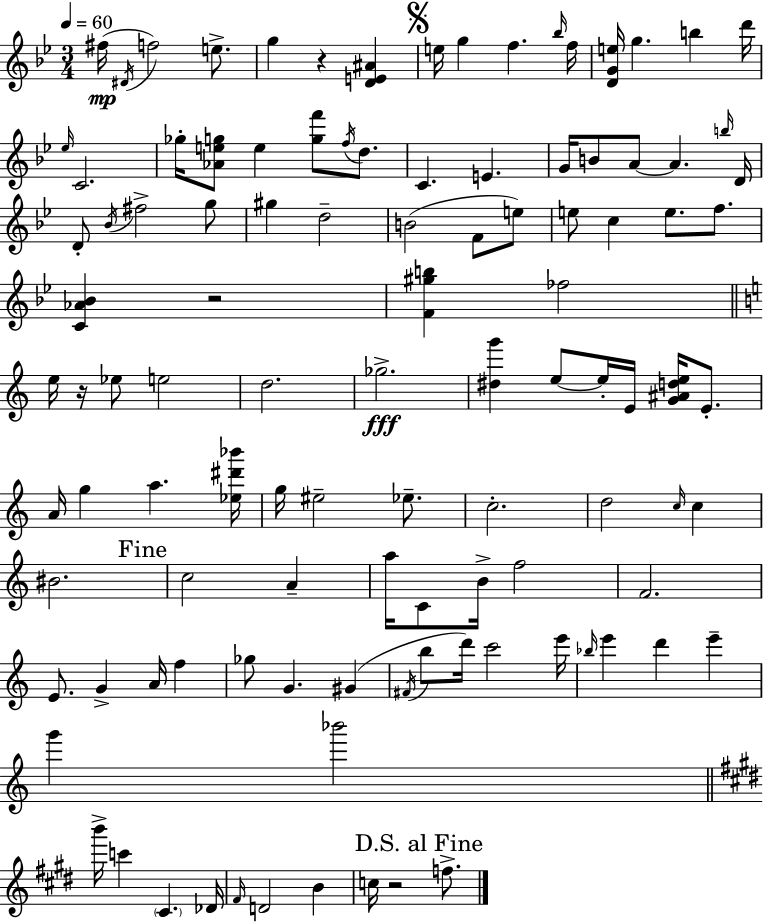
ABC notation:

X:1
T:
M:3/4
L:1/8
Q:1/4=60
K:Gm
(!mp!^f/2 {/^D/2} =f4) !accent!=e3/2 | g2 z2 [D=E^A]2 !segno!| =e/2 g2 f3 {b/2} f/2 | [DG=e]/2 g3 =b2 d'/2 |
{e/2} C6 | ._g/2 [_A=e=g] =e2 [=gf'] {/f/2} d3/2 | C3 =E3 | G/2 =B A- A3 {=b/2} D/2 |
.D {/B/2} !accent!^f4 g | ^g2 !tenuto!d4 | (=B4 F =e) | =e c2 =e3/2 f3/2 |
[C_AB]2 z4 | [F^g=b]2 _f4 ||
K:Am
e/2 z/2 _e =e4 | d6 | !fff!!accent!_g6 | [^dg']2 e- .e/2 E/2 [G^A=de]/2 .E3/2 |
A/2 g2 a3 [_e^d'_b']/2 | g/2 !tenuto!^e4 !tenuto!_e3/2 | .c6 | d4 {c/2} c2 |
^B6 "^Fine"| c4 !tenuto!A2 | a/2 C !accent!B/2 f4 | F6 |
E3/2 !accent!G2 A/2 f2 | _g =G3 (^G2 | {/^F/2} b d'/2) c'4 e'/2 | {_b/2} e'2 d'2 !tenuto!e'2 |
g'2 _b'4 ||
K:E
!accent!b'/2 =c'2 ^C3 _D/2 | {F/2} =D4 B2 | =c/2 z4 !accent!=f3/2 "^D.S. al Fine"|]